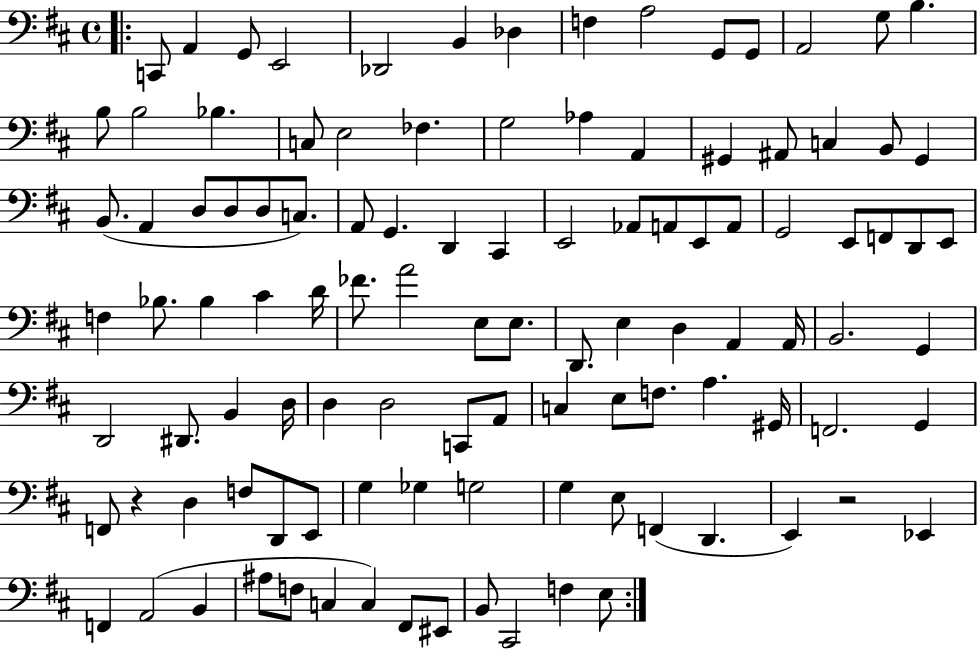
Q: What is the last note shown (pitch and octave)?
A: E3